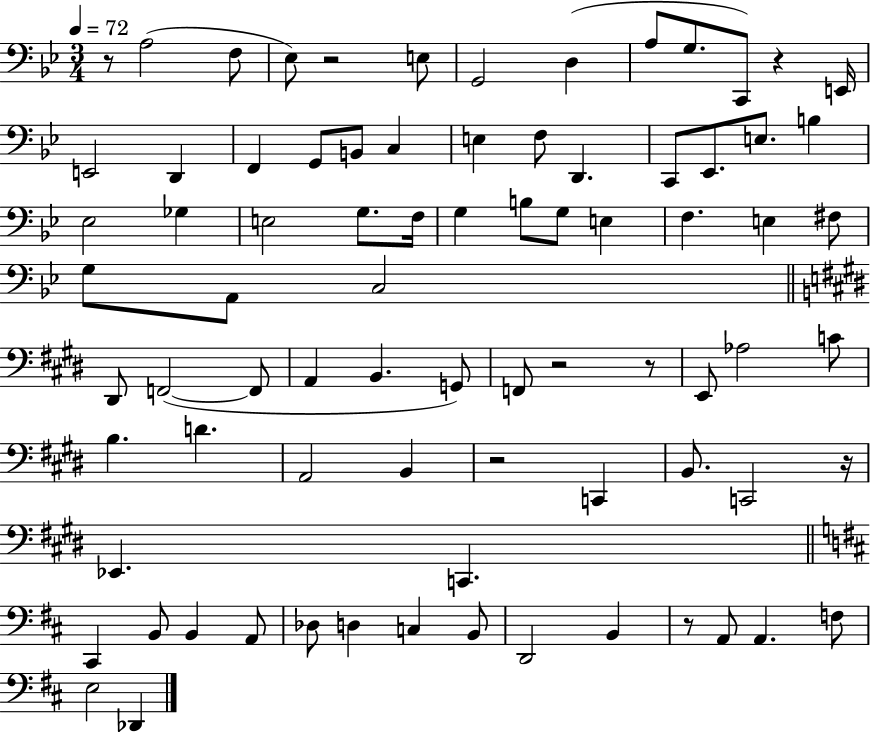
R/e A3/h F3/e Eb3/e R/h E3/e G2/h D3/q A3/e G3/e. C2/e R/q E2/s E2/h D2/q F2/q G2/e B2/e C3/q E3/q F3/e D2/q. C2/e Eb2/e. E3/e. B3/q Eb3/h Gb3/q E3/h G3/e. F3/s G3/q B3/e G3/e E3/q F3/q. E3/q F#3/e G3/e A2/e C3/h D#2/e F2/h F2/e A2/q B2/q. G2/e F2/e R/h R/e E2/e Ab3/h C4/e B3/q. D4/q. A2/h B2/q R/h C2/q B2/e. C2/h R/s Eb2/q. C2/q. C#2/q B2/e B2/q A2/e Db3/e D3/q C3/q B2/e D2/h B2/q R/e A2/e A2/q. F3/e E3/h Db2/q